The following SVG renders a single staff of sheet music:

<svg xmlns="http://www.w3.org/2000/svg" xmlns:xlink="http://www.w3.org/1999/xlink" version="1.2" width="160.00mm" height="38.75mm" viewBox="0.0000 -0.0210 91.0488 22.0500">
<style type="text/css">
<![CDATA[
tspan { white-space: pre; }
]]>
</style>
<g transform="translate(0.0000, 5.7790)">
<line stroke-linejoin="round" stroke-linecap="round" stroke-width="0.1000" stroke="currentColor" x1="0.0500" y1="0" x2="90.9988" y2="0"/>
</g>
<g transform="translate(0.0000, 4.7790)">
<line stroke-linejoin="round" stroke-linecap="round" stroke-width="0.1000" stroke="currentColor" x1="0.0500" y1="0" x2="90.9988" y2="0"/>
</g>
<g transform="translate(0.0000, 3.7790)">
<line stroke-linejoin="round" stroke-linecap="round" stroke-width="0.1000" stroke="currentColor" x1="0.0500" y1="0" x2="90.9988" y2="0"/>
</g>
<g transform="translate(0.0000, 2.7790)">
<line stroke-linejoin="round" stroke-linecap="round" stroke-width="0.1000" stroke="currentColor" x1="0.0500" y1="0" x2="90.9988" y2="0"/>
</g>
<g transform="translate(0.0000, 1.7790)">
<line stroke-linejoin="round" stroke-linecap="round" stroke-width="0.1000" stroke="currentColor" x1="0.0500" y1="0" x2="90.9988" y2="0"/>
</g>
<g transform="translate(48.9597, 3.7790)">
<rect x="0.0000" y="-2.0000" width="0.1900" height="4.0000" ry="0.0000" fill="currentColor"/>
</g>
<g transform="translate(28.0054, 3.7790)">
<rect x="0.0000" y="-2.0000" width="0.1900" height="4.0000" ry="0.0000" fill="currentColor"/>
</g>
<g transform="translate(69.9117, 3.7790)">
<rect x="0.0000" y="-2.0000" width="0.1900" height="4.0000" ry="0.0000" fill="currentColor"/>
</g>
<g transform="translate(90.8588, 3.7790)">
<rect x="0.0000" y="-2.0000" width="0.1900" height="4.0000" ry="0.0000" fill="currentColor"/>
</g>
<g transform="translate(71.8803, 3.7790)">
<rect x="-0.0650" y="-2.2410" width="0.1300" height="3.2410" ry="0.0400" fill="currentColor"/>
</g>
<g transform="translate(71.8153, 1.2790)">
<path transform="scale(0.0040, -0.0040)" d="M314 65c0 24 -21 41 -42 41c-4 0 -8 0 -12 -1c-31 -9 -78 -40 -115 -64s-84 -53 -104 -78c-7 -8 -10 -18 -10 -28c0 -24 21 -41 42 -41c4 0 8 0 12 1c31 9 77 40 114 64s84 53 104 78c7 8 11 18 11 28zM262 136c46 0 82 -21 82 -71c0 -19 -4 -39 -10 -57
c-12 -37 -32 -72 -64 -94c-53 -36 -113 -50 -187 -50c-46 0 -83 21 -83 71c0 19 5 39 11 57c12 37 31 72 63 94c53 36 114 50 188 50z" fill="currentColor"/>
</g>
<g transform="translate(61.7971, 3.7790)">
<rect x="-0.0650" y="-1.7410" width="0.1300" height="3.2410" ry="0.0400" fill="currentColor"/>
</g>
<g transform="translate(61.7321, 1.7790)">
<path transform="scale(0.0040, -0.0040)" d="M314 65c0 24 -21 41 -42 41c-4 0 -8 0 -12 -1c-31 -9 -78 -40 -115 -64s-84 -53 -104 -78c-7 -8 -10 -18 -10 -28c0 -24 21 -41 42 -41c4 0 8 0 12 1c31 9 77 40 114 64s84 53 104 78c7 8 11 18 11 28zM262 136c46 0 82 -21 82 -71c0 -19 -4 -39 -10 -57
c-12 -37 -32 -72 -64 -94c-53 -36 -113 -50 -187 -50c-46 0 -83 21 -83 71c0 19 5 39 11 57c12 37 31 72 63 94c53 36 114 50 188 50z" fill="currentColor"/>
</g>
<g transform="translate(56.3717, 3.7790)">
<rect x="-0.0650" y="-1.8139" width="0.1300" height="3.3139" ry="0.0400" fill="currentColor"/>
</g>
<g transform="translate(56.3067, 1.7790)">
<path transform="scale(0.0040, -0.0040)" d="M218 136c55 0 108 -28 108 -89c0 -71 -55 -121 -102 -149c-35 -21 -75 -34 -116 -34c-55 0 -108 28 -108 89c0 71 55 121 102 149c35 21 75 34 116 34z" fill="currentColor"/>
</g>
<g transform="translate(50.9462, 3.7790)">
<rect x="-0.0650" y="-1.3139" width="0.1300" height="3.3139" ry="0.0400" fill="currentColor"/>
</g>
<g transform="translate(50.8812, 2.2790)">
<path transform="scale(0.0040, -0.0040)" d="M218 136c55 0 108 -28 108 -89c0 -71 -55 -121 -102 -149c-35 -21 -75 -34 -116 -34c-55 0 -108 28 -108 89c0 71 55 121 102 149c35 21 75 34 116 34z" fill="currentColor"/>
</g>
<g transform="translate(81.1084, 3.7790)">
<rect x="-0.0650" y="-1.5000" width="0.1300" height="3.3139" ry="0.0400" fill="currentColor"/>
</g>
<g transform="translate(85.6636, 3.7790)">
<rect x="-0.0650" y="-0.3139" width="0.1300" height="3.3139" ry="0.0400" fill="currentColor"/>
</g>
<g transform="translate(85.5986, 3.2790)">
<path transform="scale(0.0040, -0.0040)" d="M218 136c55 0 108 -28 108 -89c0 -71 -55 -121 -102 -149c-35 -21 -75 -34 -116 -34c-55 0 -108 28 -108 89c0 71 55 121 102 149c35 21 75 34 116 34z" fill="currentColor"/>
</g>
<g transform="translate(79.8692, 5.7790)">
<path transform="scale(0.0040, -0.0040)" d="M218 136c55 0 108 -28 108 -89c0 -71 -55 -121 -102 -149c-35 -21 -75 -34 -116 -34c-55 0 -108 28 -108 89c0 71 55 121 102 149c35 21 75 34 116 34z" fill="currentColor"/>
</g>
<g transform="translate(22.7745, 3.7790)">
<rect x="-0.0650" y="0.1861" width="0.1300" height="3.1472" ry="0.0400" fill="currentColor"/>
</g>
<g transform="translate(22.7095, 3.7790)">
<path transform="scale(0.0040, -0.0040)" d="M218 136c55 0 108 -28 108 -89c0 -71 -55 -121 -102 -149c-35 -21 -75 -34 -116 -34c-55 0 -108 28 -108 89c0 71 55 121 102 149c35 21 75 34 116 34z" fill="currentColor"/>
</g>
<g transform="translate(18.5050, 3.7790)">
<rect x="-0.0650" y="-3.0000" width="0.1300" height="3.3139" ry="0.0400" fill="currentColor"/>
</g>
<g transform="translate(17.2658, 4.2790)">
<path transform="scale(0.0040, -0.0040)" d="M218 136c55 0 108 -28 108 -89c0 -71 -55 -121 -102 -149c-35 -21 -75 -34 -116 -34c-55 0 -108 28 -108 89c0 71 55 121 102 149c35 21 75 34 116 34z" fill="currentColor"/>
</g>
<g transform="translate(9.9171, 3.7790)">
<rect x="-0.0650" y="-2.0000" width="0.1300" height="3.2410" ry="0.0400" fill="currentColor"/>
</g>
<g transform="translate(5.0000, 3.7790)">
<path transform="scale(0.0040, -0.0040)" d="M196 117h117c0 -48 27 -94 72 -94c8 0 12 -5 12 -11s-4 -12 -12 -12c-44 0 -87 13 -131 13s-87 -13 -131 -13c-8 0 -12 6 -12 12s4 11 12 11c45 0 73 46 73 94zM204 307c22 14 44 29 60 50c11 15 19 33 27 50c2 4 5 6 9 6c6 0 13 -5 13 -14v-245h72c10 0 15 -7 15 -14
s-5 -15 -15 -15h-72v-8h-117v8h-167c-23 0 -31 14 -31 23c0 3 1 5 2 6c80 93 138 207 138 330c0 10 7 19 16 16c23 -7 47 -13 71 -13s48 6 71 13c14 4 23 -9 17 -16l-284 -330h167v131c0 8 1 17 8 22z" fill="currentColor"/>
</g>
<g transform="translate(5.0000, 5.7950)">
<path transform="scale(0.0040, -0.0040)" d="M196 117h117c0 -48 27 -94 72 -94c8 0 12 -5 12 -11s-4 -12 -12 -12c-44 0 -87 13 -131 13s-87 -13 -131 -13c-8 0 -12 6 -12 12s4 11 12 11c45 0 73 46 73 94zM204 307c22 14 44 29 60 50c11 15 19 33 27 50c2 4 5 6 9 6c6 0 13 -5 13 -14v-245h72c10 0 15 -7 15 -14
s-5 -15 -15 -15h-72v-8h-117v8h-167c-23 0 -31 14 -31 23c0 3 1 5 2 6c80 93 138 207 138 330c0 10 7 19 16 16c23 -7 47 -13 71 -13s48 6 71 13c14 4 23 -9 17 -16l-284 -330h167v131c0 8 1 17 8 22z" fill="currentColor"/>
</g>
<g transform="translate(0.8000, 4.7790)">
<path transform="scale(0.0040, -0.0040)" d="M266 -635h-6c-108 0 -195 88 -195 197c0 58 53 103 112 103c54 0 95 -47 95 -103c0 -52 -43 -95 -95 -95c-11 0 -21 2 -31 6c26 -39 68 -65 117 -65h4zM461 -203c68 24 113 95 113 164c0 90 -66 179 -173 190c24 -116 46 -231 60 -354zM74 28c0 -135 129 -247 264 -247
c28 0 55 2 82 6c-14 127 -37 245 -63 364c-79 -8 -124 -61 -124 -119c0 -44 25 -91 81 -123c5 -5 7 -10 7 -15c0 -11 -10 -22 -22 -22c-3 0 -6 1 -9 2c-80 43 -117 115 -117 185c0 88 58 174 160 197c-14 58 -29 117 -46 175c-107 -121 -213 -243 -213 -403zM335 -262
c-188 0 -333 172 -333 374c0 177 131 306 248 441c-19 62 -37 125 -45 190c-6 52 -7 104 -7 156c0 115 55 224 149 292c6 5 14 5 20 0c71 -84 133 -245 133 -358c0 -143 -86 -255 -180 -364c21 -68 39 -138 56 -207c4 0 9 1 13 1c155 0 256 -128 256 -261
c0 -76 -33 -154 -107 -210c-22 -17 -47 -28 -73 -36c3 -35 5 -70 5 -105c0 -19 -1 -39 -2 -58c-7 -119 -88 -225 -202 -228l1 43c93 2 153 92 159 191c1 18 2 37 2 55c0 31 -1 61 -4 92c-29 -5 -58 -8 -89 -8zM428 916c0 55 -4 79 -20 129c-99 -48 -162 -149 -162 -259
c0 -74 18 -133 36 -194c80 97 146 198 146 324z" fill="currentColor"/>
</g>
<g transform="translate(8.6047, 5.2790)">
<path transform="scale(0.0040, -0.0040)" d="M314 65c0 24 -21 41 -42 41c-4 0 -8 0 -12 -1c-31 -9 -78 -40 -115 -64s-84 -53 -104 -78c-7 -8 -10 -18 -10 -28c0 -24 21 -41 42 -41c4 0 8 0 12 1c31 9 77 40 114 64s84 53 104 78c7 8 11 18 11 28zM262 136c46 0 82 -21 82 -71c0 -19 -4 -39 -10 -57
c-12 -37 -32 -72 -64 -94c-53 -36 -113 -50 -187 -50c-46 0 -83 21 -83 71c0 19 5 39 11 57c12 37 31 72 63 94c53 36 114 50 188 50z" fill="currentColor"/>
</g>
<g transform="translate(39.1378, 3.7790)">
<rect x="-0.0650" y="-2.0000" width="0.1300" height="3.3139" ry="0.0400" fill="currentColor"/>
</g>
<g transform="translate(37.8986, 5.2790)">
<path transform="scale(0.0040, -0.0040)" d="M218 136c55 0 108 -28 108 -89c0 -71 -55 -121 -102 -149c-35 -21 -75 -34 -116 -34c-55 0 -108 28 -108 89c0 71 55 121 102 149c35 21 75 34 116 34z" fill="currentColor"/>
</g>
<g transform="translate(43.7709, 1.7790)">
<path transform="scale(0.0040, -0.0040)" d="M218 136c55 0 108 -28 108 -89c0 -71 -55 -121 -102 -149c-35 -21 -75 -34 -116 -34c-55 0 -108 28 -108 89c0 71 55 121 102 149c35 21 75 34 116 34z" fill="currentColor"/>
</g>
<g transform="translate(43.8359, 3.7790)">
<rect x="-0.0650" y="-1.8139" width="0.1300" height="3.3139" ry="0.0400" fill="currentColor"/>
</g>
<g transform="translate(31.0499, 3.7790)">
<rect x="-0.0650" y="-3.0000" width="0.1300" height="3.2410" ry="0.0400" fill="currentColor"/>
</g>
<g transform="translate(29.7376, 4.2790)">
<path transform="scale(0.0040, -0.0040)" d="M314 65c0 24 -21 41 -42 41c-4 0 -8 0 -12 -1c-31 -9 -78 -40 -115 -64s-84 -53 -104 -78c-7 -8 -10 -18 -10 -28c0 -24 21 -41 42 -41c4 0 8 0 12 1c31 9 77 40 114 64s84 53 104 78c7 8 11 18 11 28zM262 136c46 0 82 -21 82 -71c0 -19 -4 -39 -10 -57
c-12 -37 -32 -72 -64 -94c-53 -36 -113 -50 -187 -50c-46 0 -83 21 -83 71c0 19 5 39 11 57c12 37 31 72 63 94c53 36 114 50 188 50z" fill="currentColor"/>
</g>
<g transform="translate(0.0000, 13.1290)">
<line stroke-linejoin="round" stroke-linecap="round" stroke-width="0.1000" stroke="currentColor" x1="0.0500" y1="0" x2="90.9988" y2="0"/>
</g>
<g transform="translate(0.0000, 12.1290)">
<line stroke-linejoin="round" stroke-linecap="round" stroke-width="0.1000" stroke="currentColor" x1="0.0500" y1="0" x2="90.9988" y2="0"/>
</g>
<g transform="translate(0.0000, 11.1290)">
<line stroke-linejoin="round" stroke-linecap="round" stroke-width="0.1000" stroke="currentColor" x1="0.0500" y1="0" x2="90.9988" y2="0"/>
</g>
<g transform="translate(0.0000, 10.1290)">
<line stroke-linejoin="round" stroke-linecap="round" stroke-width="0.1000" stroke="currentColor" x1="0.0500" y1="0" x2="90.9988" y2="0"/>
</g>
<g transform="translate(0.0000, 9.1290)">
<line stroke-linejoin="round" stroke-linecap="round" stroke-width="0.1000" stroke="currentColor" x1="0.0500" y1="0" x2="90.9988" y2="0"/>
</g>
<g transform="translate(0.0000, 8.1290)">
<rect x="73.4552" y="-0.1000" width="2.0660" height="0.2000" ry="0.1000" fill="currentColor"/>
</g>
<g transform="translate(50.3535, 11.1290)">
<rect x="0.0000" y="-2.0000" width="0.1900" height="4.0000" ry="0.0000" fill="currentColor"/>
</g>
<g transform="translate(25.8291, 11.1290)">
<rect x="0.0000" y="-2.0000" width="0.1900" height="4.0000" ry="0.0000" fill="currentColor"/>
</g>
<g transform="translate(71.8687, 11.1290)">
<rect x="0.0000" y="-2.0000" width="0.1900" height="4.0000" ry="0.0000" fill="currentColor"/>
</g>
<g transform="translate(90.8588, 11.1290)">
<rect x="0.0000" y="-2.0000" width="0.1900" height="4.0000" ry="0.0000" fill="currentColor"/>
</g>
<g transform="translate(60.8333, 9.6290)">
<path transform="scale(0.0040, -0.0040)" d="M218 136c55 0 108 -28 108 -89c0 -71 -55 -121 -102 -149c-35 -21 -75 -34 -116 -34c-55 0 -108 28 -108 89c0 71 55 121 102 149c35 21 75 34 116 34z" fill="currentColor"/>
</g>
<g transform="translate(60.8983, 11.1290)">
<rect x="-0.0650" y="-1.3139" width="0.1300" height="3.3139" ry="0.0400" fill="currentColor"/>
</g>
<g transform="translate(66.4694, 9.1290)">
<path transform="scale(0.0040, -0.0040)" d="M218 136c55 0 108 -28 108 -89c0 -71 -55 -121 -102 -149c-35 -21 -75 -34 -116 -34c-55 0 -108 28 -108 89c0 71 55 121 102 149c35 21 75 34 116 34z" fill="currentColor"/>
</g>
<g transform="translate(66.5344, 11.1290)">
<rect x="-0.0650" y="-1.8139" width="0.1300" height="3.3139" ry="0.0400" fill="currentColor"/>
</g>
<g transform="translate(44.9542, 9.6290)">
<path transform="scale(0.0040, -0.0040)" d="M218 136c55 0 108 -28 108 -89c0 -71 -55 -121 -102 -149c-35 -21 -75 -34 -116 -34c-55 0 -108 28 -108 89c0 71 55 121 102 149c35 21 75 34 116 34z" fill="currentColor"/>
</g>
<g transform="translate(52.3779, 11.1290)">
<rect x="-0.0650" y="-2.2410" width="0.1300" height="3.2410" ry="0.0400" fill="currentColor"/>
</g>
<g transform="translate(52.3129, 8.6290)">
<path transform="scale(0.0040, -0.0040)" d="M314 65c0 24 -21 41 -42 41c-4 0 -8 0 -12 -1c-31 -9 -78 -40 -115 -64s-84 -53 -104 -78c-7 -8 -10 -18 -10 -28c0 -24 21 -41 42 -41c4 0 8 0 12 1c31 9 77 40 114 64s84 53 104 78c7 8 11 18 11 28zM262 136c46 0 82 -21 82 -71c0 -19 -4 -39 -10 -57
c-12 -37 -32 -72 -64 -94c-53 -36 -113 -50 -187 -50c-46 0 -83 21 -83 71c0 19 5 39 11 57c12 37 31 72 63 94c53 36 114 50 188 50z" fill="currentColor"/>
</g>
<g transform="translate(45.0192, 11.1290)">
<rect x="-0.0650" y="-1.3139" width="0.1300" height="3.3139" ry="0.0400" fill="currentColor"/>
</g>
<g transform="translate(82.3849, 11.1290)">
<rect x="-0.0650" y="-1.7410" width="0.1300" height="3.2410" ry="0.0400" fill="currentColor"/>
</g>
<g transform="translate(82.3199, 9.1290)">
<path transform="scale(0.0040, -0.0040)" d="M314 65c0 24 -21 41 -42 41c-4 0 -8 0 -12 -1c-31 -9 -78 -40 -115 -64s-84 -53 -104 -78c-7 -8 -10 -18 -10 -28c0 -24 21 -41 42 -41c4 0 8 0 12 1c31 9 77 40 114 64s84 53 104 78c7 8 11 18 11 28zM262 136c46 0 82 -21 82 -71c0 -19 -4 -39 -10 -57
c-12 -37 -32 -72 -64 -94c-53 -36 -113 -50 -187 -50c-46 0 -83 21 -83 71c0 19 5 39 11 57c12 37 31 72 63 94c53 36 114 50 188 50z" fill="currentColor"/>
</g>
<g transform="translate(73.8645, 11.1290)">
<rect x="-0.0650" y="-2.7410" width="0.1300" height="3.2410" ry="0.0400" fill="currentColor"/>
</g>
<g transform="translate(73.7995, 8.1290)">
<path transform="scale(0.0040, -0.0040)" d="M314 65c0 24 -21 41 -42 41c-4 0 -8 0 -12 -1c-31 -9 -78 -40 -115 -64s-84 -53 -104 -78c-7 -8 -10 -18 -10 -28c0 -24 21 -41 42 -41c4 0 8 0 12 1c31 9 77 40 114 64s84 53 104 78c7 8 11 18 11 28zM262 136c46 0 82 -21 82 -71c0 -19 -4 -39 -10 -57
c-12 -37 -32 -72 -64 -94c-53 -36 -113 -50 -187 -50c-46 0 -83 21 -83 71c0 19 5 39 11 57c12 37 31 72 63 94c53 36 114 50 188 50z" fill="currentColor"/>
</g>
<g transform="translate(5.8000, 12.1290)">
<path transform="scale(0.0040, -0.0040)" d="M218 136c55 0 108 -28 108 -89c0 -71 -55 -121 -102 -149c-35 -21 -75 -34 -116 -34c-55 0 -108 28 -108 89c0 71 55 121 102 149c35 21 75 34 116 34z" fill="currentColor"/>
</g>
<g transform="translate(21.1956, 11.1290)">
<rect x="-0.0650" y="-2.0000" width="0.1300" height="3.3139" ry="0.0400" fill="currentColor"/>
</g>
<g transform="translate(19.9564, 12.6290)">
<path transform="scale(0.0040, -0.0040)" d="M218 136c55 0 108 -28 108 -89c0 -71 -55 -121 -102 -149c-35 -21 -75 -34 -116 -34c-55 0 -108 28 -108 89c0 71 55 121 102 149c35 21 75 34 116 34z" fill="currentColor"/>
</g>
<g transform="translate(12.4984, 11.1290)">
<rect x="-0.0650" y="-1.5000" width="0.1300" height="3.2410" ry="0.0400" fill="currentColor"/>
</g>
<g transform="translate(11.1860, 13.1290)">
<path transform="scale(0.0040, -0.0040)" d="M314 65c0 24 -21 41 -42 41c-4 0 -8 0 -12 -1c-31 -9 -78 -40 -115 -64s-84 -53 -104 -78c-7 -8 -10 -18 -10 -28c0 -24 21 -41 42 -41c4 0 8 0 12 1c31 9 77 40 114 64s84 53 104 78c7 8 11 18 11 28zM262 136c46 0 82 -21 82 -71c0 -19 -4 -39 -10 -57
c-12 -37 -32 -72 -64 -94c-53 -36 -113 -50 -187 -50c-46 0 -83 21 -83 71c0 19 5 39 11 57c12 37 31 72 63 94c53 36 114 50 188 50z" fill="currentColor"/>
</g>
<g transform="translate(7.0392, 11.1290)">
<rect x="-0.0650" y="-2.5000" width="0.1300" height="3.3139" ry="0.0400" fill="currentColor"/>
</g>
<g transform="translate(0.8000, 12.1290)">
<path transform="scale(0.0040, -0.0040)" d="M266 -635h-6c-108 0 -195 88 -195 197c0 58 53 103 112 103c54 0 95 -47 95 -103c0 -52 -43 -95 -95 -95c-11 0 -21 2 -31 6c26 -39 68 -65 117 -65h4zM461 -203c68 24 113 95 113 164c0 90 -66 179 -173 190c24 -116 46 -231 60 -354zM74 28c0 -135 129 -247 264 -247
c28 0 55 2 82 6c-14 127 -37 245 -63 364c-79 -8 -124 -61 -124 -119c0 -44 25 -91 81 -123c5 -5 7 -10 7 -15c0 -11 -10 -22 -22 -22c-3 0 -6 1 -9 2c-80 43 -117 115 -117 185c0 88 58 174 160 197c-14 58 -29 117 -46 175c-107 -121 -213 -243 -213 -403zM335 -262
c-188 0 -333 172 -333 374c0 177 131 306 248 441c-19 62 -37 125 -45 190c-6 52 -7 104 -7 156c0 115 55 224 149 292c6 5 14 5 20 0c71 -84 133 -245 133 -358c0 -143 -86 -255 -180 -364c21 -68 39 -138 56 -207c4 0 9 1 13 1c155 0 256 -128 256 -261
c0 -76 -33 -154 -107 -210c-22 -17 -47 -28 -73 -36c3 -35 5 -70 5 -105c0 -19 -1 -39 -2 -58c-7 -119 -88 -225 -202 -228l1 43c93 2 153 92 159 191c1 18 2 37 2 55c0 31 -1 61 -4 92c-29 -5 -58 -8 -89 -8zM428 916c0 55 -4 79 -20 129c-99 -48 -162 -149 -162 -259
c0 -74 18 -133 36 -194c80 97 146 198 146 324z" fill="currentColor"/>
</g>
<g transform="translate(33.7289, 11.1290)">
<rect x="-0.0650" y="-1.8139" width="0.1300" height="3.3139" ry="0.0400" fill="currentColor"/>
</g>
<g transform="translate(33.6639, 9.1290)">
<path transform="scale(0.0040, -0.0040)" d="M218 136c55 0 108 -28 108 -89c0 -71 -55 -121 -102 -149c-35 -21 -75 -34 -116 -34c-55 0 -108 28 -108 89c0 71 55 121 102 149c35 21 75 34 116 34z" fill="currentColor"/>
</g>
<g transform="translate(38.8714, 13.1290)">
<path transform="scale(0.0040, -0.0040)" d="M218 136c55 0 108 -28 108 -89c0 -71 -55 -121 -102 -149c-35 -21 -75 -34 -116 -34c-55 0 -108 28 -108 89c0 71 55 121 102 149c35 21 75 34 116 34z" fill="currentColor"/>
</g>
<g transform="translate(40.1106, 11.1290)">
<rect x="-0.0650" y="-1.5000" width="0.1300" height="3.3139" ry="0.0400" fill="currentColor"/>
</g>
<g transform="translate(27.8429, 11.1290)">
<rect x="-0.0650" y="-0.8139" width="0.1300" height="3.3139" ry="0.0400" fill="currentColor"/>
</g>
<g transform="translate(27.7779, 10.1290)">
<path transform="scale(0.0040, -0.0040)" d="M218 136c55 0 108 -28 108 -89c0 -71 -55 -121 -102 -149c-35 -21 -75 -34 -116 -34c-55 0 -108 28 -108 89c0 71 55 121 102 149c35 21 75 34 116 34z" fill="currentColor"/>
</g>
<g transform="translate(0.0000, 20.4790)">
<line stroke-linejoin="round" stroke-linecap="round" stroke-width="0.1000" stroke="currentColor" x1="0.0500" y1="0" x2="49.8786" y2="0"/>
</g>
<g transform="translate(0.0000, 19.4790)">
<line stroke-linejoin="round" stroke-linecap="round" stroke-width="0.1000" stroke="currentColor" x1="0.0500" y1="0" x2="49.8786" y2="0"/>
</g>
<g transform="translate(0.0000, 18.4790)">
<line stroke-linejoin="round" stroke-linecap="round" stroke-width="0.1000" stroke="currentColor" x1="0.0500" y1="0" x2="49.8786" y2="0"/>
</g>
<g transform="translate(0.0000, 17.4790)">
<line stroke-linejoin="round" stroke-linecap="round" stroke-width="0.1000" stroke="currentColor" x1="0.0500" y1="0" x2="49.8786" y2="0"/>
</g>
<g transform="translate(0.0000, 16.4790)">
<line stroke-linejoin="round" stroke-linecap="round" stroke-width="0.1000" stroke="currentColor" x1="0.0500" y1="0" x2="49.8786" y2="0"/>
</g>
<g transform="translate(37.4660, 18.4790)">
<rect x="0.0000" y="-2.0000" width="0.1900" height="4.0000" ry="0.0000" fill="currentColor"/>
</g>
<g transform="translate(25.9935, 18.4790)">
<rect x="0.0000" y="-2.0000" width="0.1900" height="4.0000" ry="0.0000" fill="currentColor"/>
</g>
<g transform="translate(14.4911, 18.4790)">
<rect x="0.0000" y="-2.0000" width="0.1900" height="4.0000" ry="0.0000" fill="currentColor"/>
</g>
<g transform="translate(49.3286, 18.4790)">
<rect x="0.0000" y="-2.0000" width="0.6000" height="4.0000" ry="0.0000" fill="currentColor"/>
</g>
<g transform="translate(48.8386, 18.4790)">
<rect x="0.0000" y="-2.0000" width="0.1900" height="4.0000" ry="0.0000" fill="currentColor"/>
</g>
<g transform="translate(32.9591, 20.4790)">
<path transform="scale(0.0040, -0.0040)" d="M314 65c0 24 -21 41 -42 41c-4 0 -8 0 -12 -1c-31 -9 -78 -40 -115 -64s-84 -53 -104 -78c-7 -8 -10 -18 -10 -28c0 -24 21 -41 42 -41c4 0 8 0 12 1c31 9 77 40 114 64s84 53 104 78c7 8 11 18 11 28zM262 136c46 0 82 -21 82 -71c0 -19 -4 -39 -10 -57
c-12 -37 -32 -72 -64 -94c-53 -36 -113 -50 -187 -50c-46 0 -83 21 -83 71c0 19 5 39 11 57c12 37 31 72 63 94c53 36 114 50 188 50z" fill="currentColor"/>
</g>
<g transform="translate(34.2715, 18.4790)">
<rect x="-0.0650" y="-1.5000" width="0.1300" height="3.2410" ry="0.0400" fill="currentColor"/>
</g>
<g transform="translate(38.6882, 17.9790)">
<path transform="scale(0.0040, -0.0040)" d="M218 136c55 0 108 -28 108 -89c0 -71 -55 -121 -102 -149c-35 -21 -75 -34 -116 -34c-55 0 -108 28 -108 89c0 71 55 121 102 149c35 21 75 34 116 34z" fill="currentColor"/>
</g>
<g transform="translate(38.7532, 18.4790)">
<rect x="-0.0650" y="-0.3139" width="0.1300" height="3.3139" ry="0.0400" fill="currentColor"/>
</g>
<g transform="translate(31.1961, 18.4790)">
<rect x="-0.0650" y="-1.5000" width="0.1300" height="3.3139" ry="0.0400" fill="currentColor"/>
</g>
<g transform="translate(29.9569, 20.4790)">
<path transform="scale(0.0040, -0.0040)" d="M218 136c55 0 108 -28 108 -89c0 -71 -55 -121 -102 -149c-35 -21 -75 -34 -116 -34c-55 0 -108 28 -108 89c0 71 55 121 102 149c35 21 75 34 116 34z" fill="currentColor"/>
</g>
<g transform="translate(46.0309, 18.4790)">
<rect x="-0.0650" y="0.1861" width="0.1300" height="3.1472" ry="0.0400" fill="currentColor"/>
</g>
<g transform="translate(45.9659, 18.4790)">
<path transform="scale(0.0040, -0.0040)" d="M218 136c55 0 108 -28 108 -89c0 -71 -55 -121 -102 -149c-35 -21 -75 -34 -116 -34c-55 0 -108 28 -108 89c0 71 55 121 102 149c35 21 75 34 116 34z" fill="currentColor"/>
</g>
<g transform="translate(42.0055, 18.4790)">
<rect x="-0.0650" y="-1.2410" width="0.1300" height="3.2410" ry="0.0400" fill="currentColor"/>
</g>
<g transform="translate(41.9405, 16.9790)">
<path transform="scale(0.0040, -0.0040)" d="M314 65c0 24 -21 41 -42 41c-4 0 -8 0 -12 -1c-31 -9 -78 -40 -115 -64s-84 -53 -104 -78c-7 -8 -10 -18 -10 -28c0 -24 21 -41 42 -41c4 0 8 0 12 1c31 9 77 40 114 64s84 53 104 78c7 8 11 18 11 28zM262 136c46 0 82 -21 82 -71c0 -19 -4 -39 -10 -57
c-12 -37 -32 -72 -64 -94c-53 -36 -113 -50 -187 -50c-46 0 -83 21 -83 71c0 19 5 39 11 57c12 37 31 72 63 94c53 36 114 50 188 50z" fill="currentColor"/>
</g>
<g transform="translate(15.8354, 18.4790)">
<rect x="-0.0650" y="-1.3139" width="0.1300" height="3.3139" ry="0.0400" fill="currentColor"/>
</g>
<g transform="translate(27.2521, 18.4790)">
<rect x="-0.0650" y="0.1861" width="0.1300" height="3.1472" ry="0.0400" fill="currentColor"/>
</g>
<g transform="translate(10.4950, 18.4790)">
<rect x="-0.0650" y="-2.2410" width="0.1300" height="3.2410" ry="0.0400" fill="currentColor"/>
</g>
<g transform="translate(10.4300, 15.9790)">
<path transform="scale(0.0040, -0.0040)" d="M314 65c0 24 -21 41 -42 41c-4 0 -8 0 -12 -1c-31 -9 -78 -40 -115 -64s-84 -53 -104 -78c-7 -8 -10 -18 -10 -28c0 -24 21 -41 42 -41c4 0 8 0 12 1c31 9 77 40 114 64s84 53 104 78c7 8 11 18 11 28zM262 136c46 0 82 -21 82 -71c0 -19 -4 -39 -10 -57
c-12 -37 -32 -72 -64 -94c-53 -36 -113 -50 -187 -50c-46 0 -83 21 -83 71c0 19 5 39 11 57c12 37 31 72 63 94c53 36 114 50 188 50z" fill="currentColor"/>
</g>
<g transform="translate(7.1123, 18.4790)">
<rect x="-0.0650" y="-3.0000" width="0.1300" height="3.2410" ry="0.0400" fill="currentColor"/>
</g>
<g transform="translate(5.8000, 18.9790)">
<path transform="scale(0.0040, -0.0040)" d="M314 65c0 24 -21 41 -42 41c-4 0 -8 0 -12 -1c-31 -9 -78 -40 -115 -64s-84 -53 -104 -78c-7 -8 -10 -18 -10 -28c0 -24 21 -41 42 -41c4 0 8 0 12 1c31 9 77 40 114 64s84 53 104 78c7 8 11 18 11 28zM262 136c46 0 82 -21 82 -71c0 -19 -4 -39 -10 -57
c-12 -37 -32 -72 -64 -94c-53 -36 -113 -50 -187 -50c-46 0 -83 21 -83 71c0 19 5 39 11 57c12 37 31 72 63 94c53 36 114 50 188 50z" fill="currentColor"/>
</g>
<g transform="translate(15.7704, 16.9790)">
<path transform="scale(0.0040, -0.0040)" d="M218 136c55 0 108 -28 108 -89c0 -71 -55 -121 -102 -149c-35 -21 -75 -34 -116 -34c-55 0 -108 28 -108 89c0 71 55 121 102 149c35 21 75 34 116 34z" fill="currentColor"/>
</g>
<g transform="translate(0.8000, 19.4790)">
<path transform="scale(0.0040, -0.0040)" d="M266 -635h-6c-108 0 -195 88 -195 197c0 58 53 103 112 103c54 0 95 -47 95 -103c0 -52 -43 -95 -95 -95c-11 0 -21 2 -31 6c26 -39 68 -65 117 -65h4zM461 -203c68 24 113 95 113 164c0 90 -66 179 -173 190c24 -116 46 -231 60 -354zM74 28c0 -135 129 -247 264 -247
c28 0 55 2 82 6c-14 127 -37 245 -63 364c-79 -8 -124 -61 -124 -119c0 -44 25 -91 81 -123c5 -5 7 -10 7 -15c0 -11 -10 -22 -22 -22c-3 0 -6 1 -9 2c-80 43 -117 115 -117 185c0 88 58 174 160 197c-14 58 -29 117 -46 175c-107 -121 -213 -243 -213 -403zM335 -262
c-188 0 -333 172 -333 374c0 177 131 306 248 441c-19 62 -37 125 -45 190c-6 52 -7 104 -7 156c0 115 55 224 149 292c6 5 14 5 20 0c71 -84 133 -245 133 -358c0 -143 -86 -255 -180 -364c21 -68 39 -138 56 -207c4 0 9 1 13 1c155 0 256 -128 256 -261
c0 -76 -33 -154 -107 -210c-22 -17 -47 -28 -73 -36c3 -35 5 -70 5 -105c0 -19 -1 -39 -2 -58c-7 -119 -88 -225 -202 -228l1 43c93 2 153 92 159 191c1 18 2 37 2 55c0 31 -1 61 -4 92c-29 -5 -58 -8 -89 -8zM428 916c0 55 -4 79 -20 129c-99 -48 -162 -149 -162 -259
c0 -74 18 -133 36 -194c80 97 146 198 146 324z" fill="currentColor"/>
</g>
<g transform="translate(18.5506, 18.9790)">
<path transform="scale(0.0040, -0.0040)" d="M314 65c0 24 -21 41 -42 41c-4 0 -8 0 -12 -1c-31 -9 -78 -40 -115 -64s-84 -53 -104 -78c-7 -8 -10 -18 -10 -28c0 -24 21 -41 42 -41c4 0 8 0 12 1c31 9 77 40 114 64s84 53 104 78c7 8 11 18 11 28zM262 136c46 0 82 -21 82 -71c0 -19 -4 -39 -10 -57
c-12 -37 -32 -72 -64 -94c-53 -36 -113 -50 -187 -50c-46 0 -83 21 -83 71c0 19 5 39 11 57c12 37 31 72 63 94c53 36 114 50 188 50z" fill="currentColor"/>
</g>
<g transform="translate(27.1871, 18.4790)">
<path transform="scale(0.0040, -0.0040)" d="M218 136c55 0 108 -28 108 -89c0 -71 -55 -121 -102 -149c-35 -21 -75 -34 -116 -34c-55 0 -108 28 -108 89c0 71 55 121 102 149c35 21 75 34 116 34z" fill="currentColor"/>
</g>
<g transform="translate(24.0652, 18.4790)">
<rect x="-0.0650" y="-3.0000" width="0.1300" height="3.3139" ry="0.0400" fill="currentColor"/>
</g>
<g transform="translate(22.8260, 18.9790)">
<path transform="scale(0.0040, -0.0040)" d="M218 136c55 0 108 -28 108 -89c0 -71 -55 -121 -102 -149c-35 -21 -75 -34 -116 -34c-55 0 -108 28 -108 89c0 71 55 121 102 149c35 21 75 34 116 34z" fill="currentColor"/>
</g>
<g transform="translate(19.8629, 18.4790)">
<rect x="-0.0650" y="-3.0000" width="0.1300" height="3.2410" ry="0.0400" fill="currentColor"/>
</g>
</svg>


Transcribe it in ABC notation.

X:1
T:
M:4/4
L:1/8
K:C
F4 A2 B2 | A4 F2 f2 | e2 f2 f4 | g4 E2 c2 |
G2 E4 F2 | d2 f2 E2 e2 | g4 e2 f2 | a4 f4 |
A4 g4 | e2 A4 A2 | B2 E2 E4 | c2 e4 B2 |]